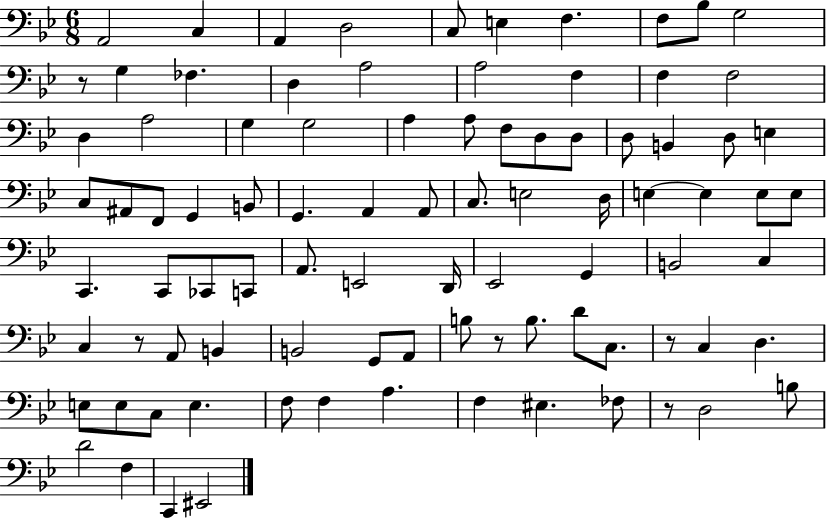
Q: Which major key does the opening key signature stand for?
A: Bb major